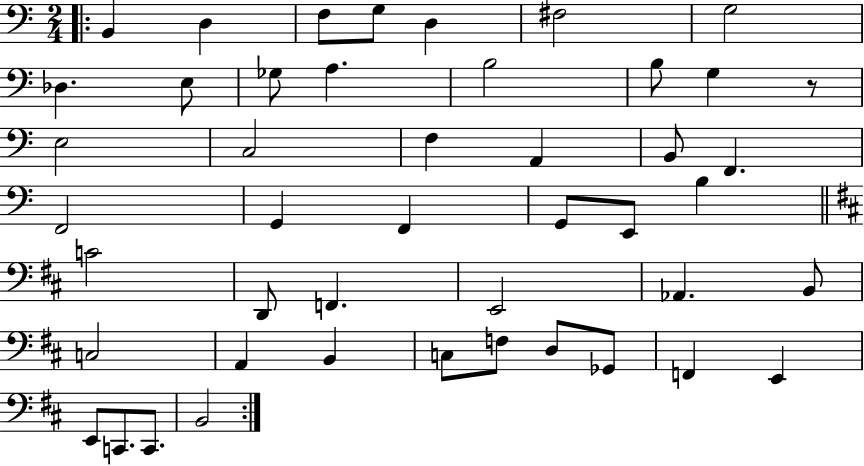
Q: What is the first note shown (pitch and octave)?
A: B2